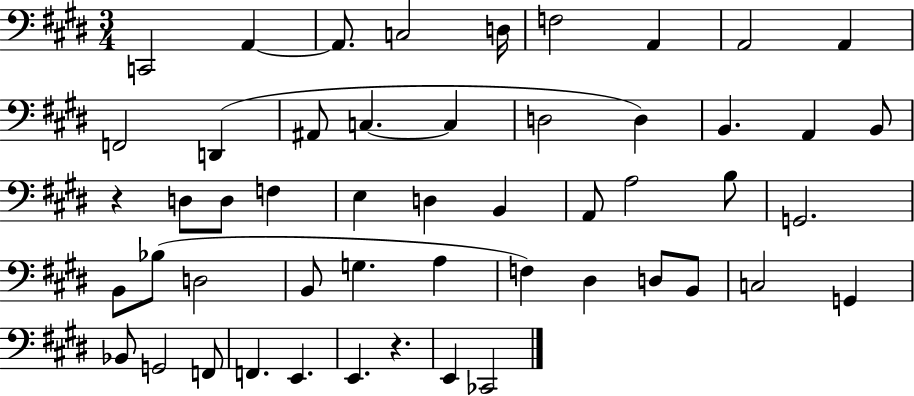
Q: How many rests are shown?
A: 2